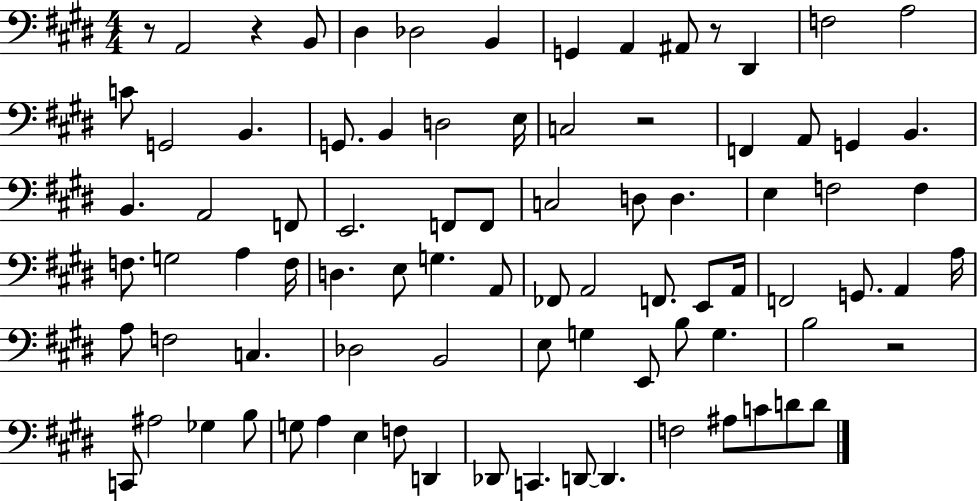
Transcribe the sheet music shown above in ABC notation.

X:1
T:
M:4/4
L:1/8
K:E clef=bass
z A,,4 z2 B,, | D,2 _D,4 B,,2 | =G,,2 A,,2 ^A,, z D,,2 | =F,4 A,4 |
=C =G,,4 B,,3 | =G,,3/2 B,,2 =D,4 E,/2 | =C,4 z4 | =F,,2 A,, =G,,2 B,,3 |
B,,3 A,,4 =F,, | E,,6 =F,, =F,, | =C,4 =D, =D,3 | E,2 =F,4 =F,2 |
=F,3/2 =G,4 A,2 =F,/2 | =D,3 E, =G,3 A,, | _F,, A,,4 =F,,3/2 E,, A,,/2 | =F,,4 =G,,3/2 A,,2 A,/2 |
A, =F,4 =C,3 | _D,4 B,,4 | E, =G,2 E,, B, =G,3 | B,4 z4 |
=C,, ^A,4 _G,2 B, | =G, A,2 E,2 =F, =D,,2 | _D,, =C,,3 =D,,- =D,,3 | =F,4 ^A, =C =D =D |]